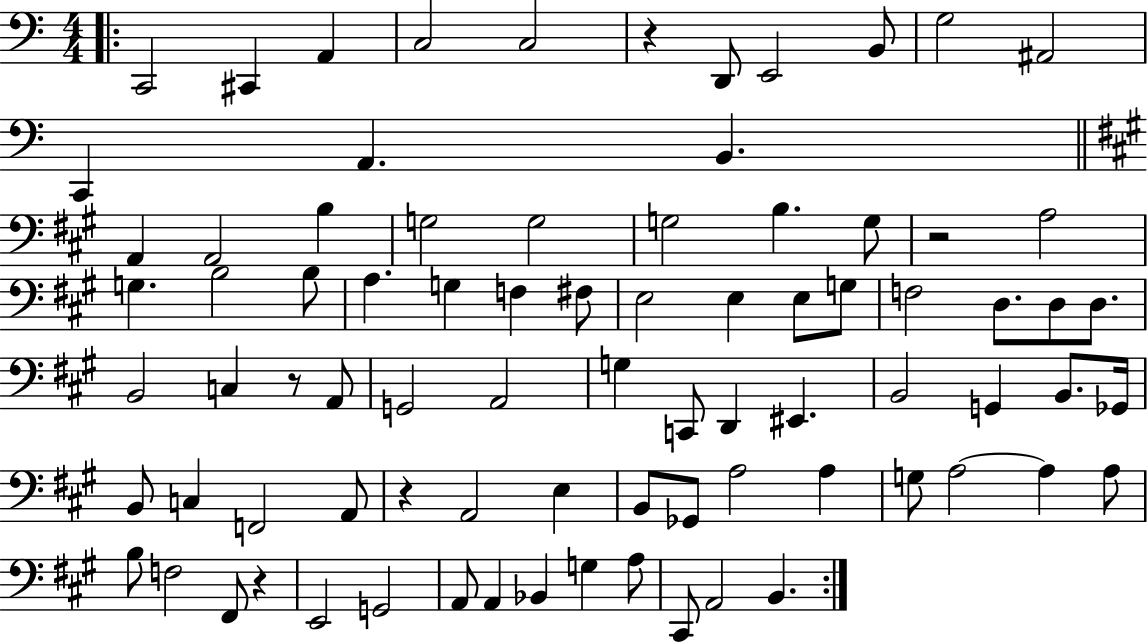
{
  \clef bass
  \numericTimeSignature
  \time 4/4
  \key c \major
  \repeat volta 2 { \bar ".|:" c,2 cis,4 a,4 | c2 c2 | r4 d,8 e,2 b,8 | g2 ais,2 | \break c,4 a,4. b,4. | \bar "||" \break \key a \major a,4 a,2 b4 | g2 g2 | g2 b4. g8 | r2 a2 | \break g4. b2 b8 | a4. g4 f4 fis8 | e2 e4 e8 g8 | f2 d8. d8 d8. | \break b,2 c4 r8 a,8 | g,2 a,2 | g4 c,8 d,4 eis,4. | b,2 g,4 b,8. ges,16 | \break b,8 c4 f,2 a,8 | r4 a,2 e4 | b,8 ges,8 a2 a4 | g8 a2~ a4 a8 | \break b8 f2 fis,8 r4 | e,2 g,2 | a,8 a,4 bes,4 g4 a8 | cis,8 a,2 b,4. | \break }
}